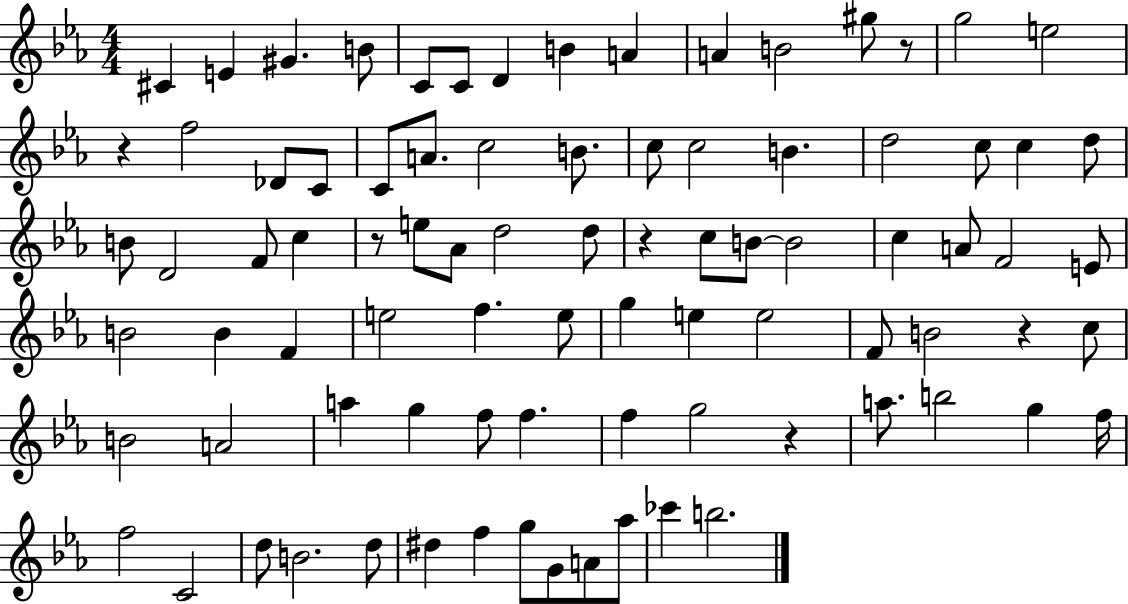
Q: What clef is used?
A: treble